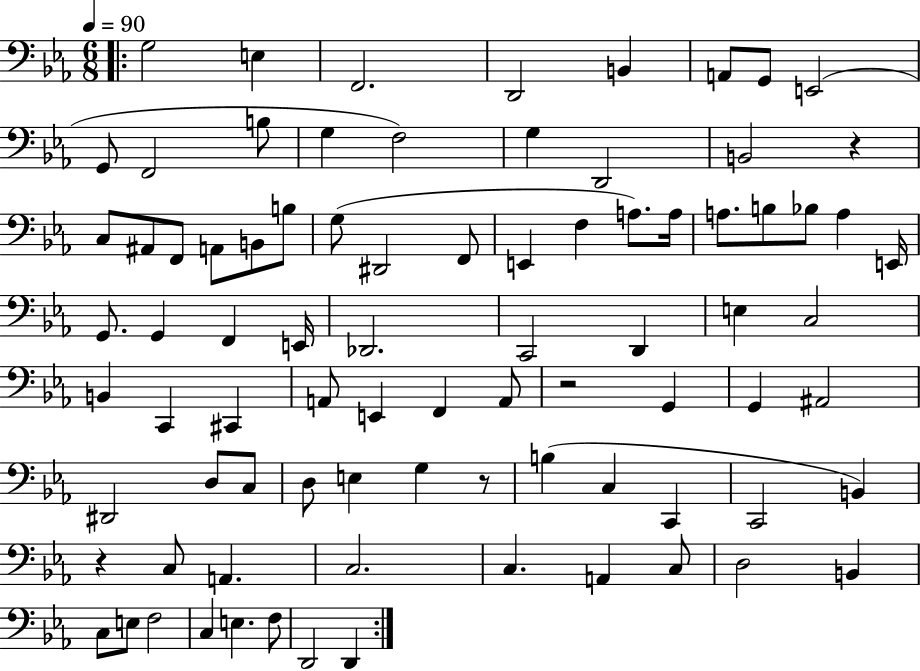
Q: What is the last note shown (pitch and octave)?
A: D2